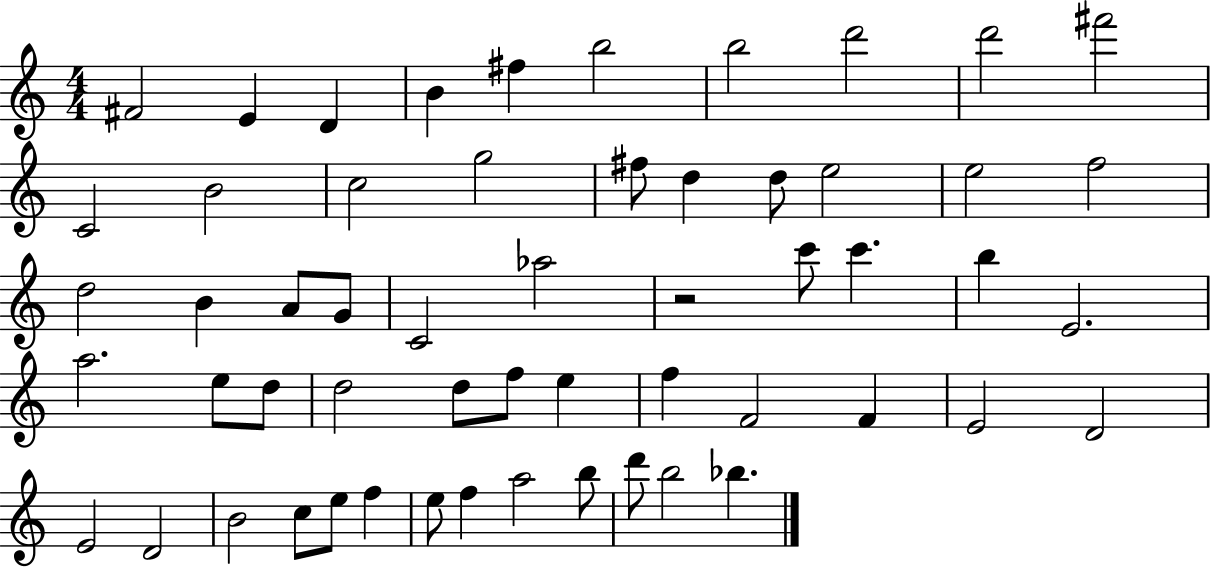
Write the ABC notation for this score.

X:1
T:
M:4/4
L:1/8
K:C
^F4 E2 D2 | B2 ^f2 b4 | b4 d'4 | d'4 ^f'4 |
C4 B4 | c4 g4 | ^f d2 d e4 | e4 f4 |
d4 B2 A G | C4 _a4 | z4 c' c'3 | b2 E6 |
a6 e d | d4 d f e2 | f2 F4 F2 | E4 D4 |
E4 D4 | B4 c e f2 | e f2 a4 b | d' b4 _b3 |]